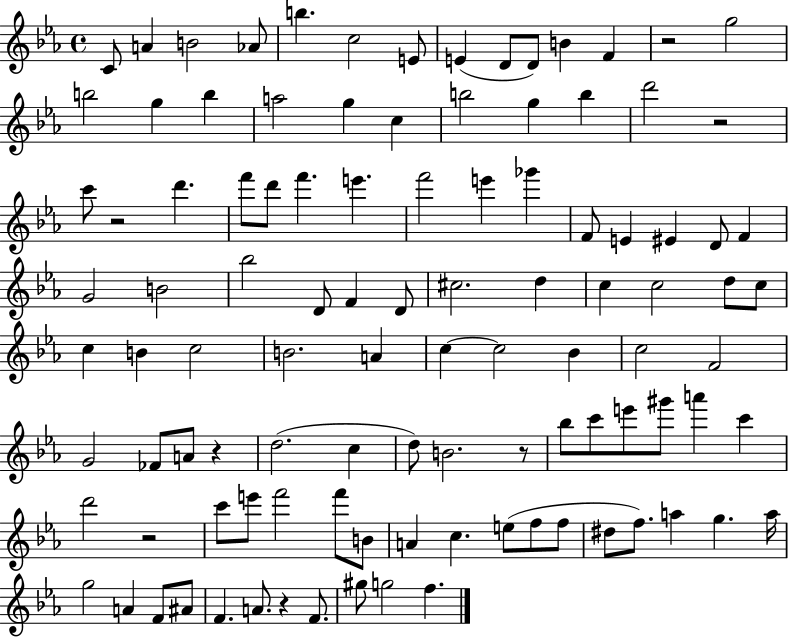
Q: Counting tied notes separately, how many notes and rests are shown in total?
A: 105